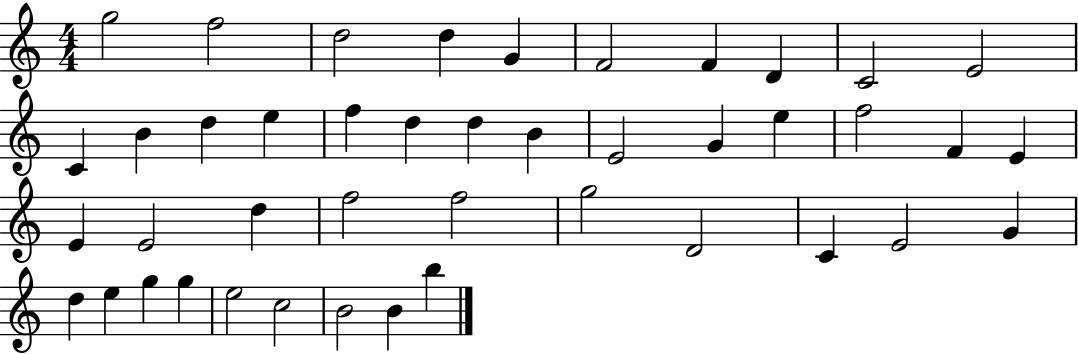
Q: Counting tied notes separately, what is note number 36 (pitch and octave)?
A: E5